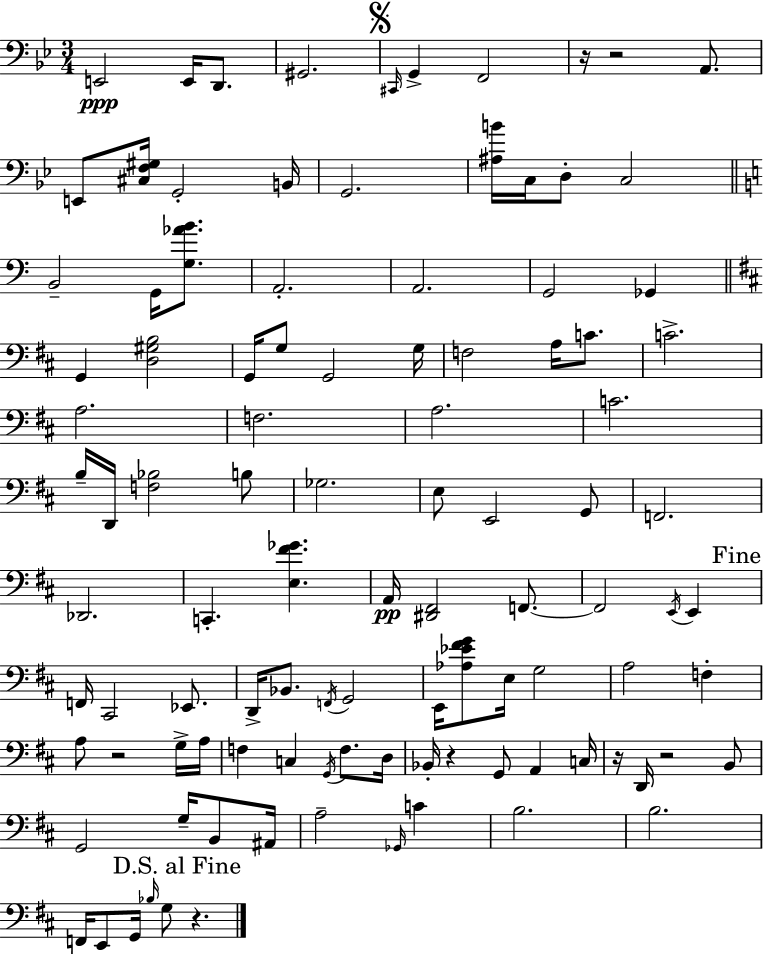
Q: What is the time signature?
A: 3/4